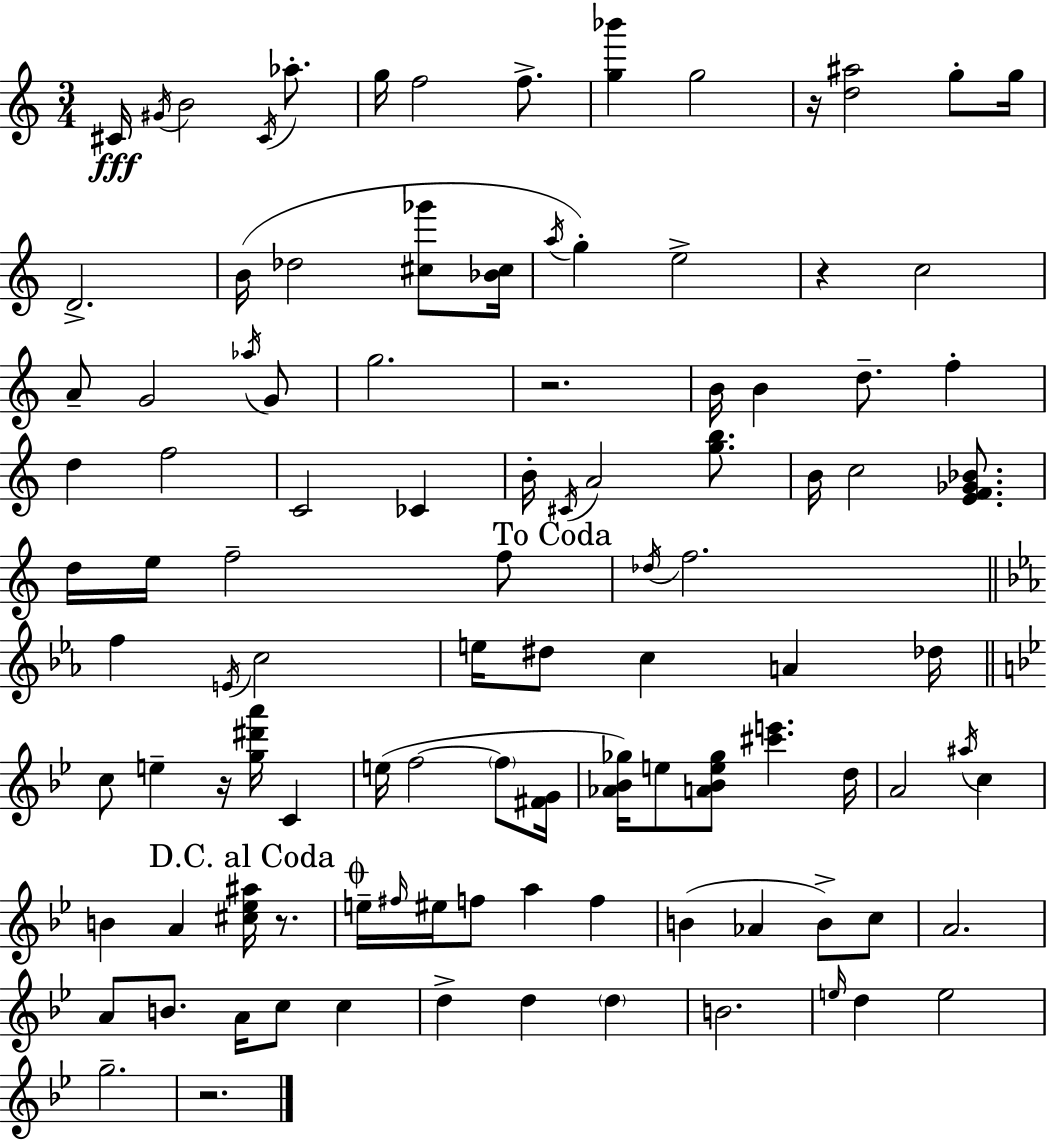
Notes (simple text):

C#4/s {G#4/s} B4/h {C#4/s} Ab5/e. G5/s F5/h F5/e. [G5,Bb6]/q G5/h R/s [D5,A#5]/h G5/e G5/s D4/h. B4/s Db5/h [C#5,Gb6]/e [Bb4,C#5]/s {A5/s} G5/q E5/h R/q C5/h A4/e G4/h {Ab5/s} G4/e G5/h. R/h. B4/s B4/q D5/e. F5/q D5/q F5/h C4/h Cb4/q B4/s {C#4/s} A4/h [G5,B5]/e. B4/s C5/h [E4,F4,Gb4,Bb4]/e. D5/s E5/s F5/h F5/e {Db5/s} F5/h. F5/q {E4/s} C5/h E5/s D#5/e C5/q A4/q Db5/s C5/e E5/q R/s [G5,D#6,A6]/s C4/q E5/s F5/h F5/e [F#4,G4]/s [Ab4,Bb4,Gb5]/s E5/e [A4,Bb4,E5,Gb5]/e [C#6,E6]/q. D5/s A4/h {A#5/s} C5/q B4/q A4/q [C#5,Eb5,A#5]/s R/e. E5/s {F#5/s} E#5/s F5/e A5/q F5/q B4/q Ab4/q B4/e C5/e A4/h. A4/e B4/e. A4/s C5/e C5/q D5/q D5/q D5/q B4/h. {E5/s} D5/q E5/h G5/h. R/h.